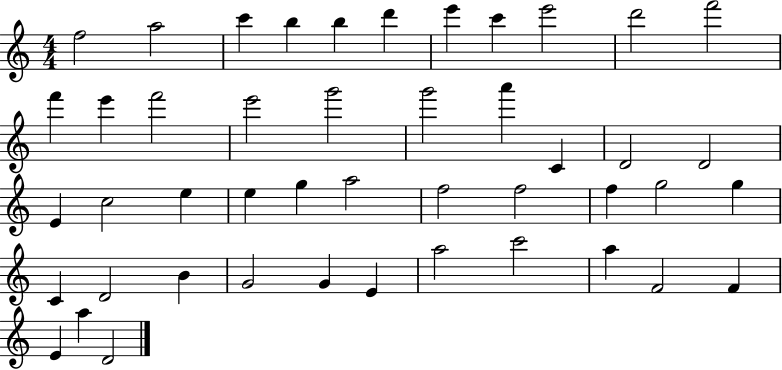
X:1
T:
M:4/4
L:1/8
K:C
f4 a4 | c'2 b2 b2 d'2 | e'2 c'2 e'4 | d'4 f'4 |
f'2 e'2 f'4 | e'4 g'4 | g'4 a'2 C2 | D4 D4 |
E2 c4 e2 | e2 g2 a4 | f4 f4 | f2 g4 g2 |
C2 D4 B2 | G4 G2 E2 | a4 c'4 | a2 F4 F2 |
E2 a2 D4 |]